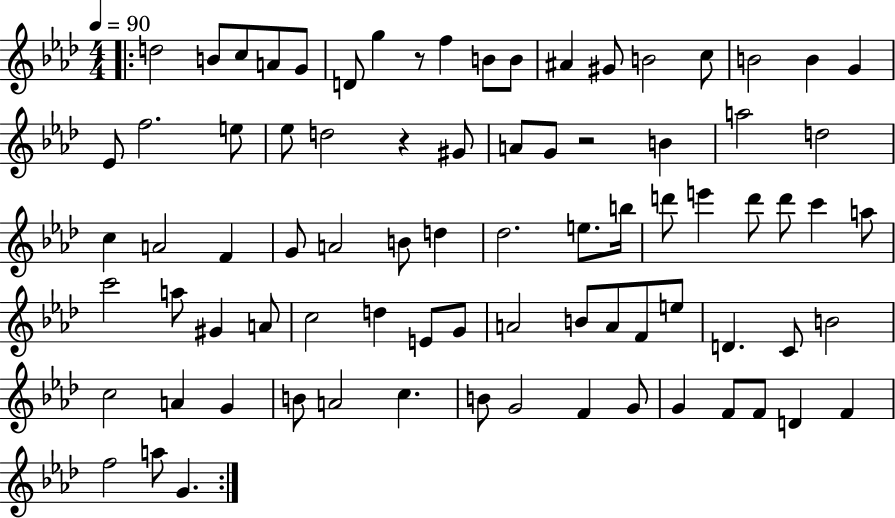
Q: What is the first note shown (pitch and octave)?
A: D5